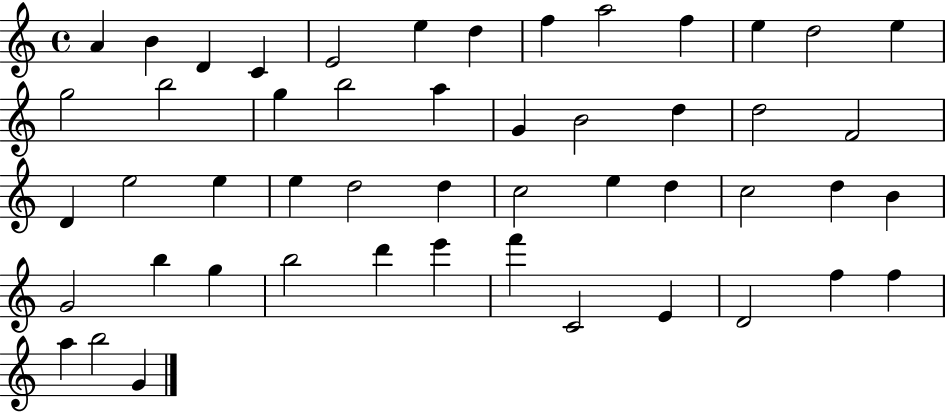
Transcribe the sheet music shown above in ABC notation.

X:1
T:
M:C
L:1/8
K:C
A2 B2 D2 C2 | E4 e2 d2 | f2 a4 f2 | e2 d4 e2 |
g4 b4 | g2 b4 a2 | G2 B4 d2 | d4 F4 |
D2 e4 e2 | e2 d4 d2 | c4 e2 d2 | c4 d2 B2 |
G4 b2 g2 | b4 d'2 e'2 | f'2 C4 E2 | D4 f2 f2 |
a2 b4 G2 |]